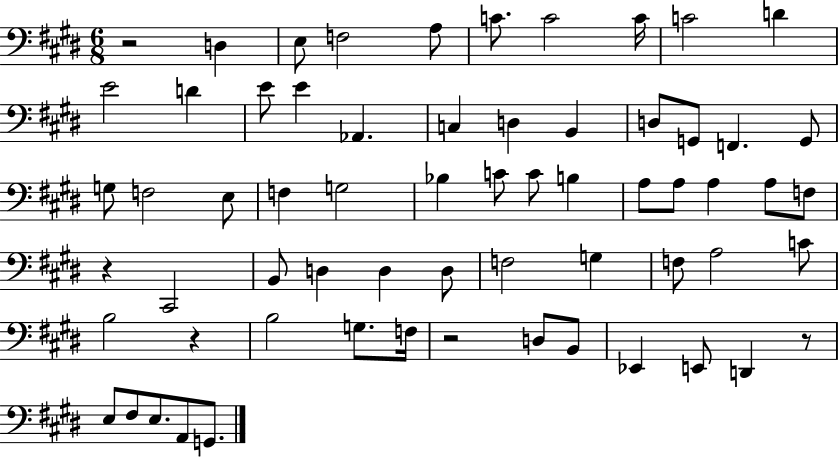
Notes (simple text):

R/h D3/q E3/e F3/h A3/e C4/e. C4/h C4/s C4/h D4/q E4/h D4/q E4/e E4/q Ab2/q. C3/q D3/q B2/q D3/e G2/e F2/q. G2/e G3/e F3/h E3/e F3/q G3/h Bb3/q C4/e C4/e B3/q A3/e A3/e A3/q A3/e F3/e R/q C#2/h B2/e D3/q D3/q D3/e F3/h G3/q F3/e A3/h C4/e B3/h R/q B3/h G3/e. F3/s R/h D3/e B2/e Eb2/q E2/e D2/q R/e E3/e F#3/e E3/e. A2/e G2/e.